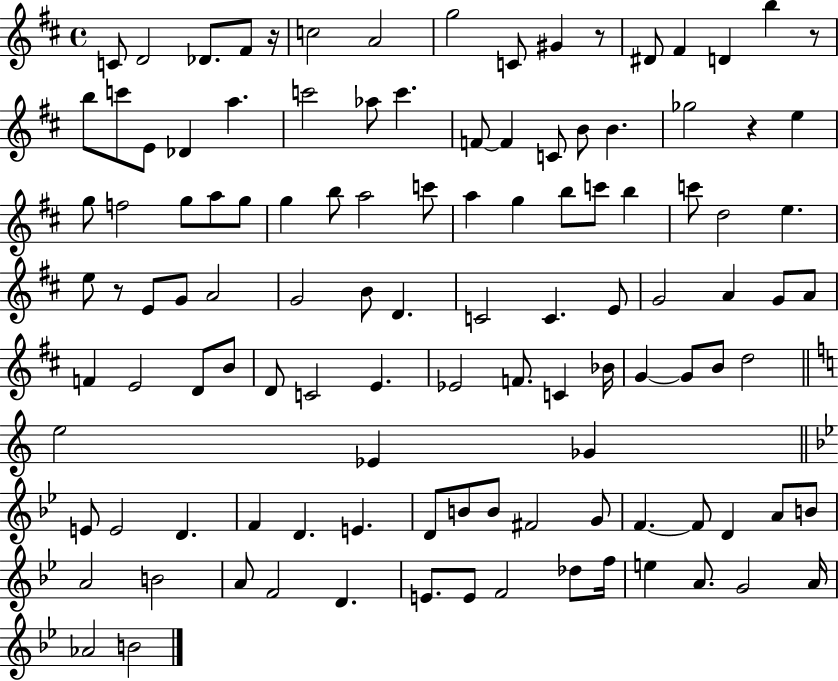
X:1
T:
M:C
L:1/8
K:D
=C D4 _D3/2 F z/2 | =c4 A4 | g4 =C ^G2 z | ^D F2 =D2 b2 z |
b =c' E _D2 a3 | =c'4 _a =c'3 | =F- =F2 =C B B3 | _g4 z2 e2 |
g =f4 g a g | g2 b a4 =c' | a2 g2 b =c' b2 | =c' d4 e3 |
e z E G A4 | G4 B D3 | =C4 =C3 E | G4 A2 G A |
=F2 E4 D B | D =C4 E3 | _E4 =F3/2 =C2 _B/2 | G2- G B d4 ||
K:C
e4 _E2 _G2 ||
K:Gm
=E =E4 D3 | F2 D3 =E3 | D =B =B ^F4 G | F3- F D2 A =B |
A4 =B4 | A F4 D3 | =E3/2 =E F4 _d f/2 | =e2 A3/2 G4 A/2 |
_A4 =B4 |]